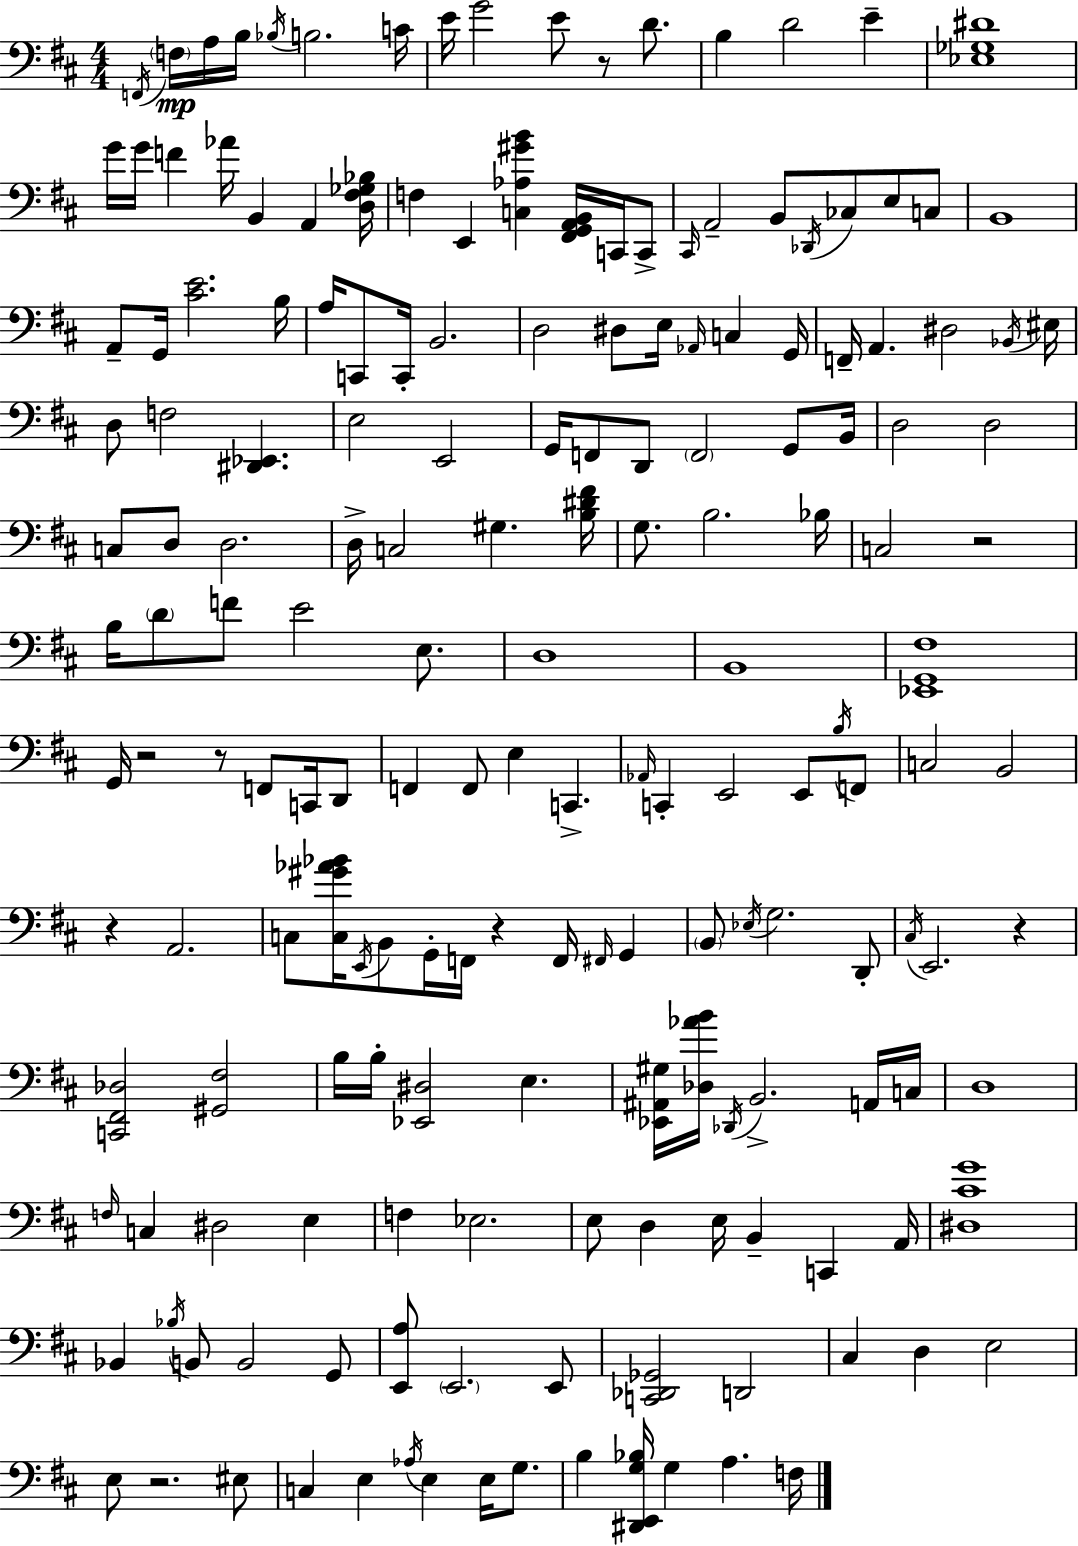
{F2/s} F3/s A3/s B3/s {Bb3/s} B3/h. C4/s E4/s G4/h E4/e R/e D4/e. B3/q D4/h E4/q [Eb3,Gb3,D#4]/w G4/s G4/s F4/q Ab4/s B2/q A2/q [D3,F#3,Gb3,Bb3]/s F3/q E2/q [C3,Ab3,G#4,B4]/q [F#2,G2,A2,B2]/s C2/s C2/e {C#2/s} A2/h B2/e {Db2/s} Cb3/e E3/e C3/e B2/w A2/e G2/s [C#4,E4]/h. B3/s A3/s C2/e C2/s B2/h. D3/h D#3/e E3/s {Ab2/s} C3/q G2/s F2/s A2/q. D#3/h {Bb2/s} E#3/s D3/e F3/h [D#2,Eb2]/q. E3/h E2/h G2/s F2/e D2/e F2/h G2/e B2/s D3/h D3/h C3/e D3/e D3/h. D3/s C3/h G#3/q. [B3,D#4,F#4]/s G3/e. B3/h. Bb3/s C3/h R/h B3/s D4/e F4/e E4/h E3/e. D3/w B2/w [Eb2,G2,F#3]/w G2/s R/h R/e F2/e C2/s D2/e F2/q F2/e E3/q C2/q. {Ab2/s} C2/q E2/h E2/e {B3/s} F2/e C3/h B2/h R/q A2/h. C3/e [C3,G#4,Ab4,Bb4]/s {E2/s} B2/e G2/s F2/s R/q F2/s {F#2/s} G2/q B2/e {Eb3/s} G3/h. D2/e {C#3/s} E2/h. R/q [C2,F#2,Db3]/h [G#2,F#3]/h B3/s B3/s [Eb2,D#3]/h E3/q. [Eb2,A#2,G#3]/s [Db3,Ab4,B4]/s {Db2/s} B2/h. A2/s C3/s D3/w {F3/s} C3/q D#3/h E3/q F3/q Eb3/h. E3/e D3/q E3/s B2/q C2/q A2/s [D#3,C#4,G4]/w Bb2/q {Bb3/s} B2/e B2/h G2/e [E2,A3]/e E2/h. E2/e [C2,Db2,Gb2]/h D2/h C#3/q D3/q E3/h E3/e R/h. E#3/e C3/q E3/q {Ab3/s} E3/q E3/s G3/e. B3/q [D#2,E2,G3,Bb3]/s G3/q A3/q. F3/s